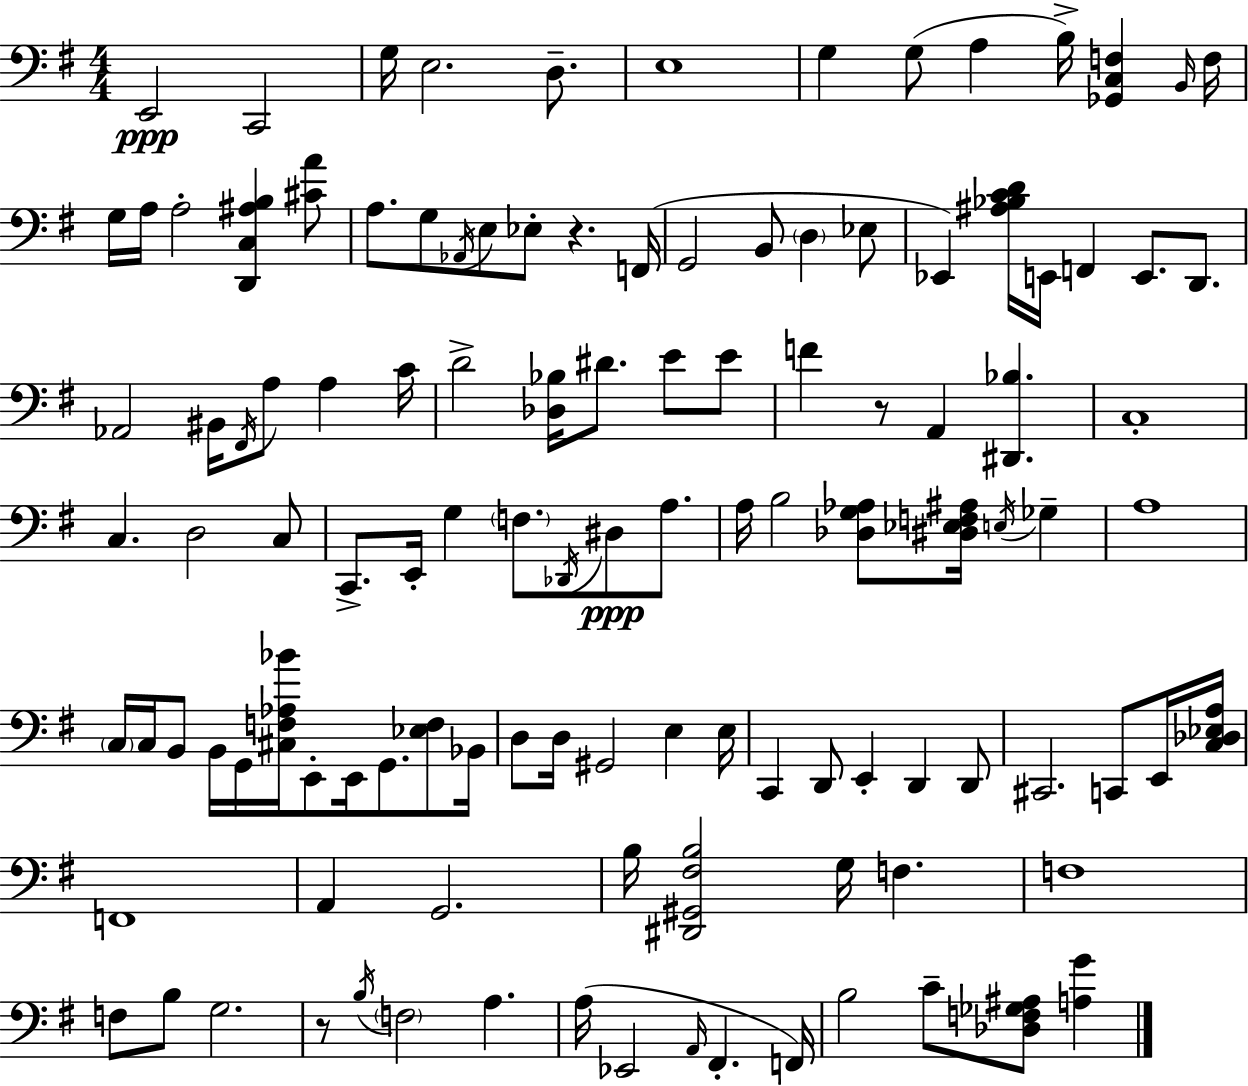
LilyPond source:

{
  \clef bass
  \numericTimeSignature
  \time 4/4
  \key g \major
  e,2\ppp c,2 | g16 e2. d8.-- | e1 | g4 g8( a4 b16->) <ges, c f>4 \grace { b,16 } f16 | \break g16 a16 a2-. <d, c ais b>4 <cis' a'>8 | a8. g8 \acciaccatura { aes,16 } e8 ees8-. r4. f,16( | g,2 b,8 \parenthesize d4 ees8 | ees,4) <ais bes c' d'>16 e,16 f,4 e,8. d,8. | \break aes,2 bis,16 \acciaccatura { fis,16 } a8 a4 c'16 | d'2-> <des bes>16 dis'8. e'8 e'8 | f'4 r8 a,4 <dis, bes>4. | c1-. | \break c4. d2 c8 | c,8.-> e,16-. g4 \parenthesize f8. \acciaccatura { des,16 }\ppp dis8 a8. | a16 b2 <des g aes>8 <dis ees f ais>16 \acciaccatura { e16 } ges4-- | a1 | \break \parenthesize c16 c16 b,8 b,16 g,16 <cis f aes bes'>16 e,8-. e,16 g,8. <ees f>8 bes,16 | d8 d16 gis,2 e4 e16 | c,4 d,8 e,4-. d,4 d,8 | cis,2. c,8 e,16 <c des ees a>16 | \break f,1 | a,4 g,2. | b16 <dis, gis, fis b>2 g16 f4. | f1 | \break f8 b8 g2. | r8 \acciaccatura { b16 } \parenthesize f2 a4. | a16( ees,2 \grace { a,16 } fis,4.-. f,16) | b2 c'8-- <des f ges ais>8 <a g'>4 | \break \bar "|."
}